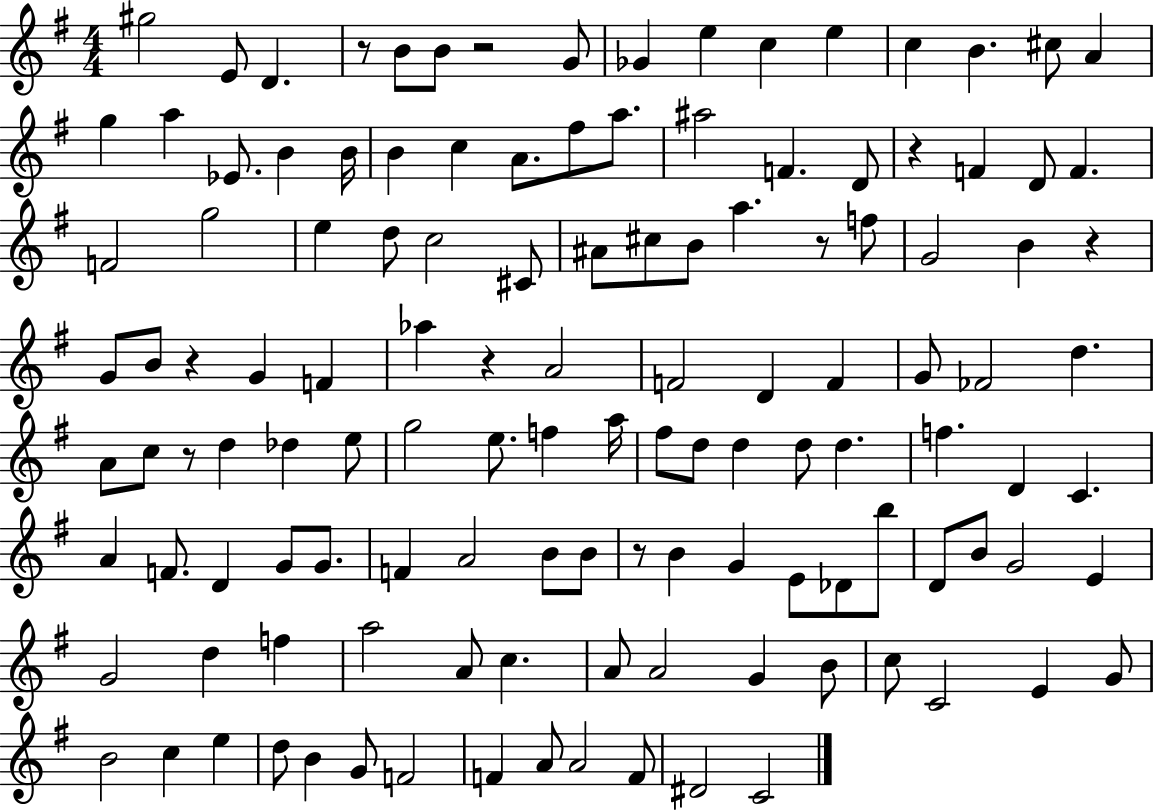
X:1
T:
M:4/4
L:1/8
K:G
^g4 E D3 | z B B z4 G | _G2 e2 c2 e2 | c2 B3 ^c A2 |
g2 a2 _E3/2 B2 B/2 | B2 c2 A3/2 f a3/2 | ^a4 =F3 D | z2 =F2 D =F3 |
=F4 g4 | e2 d c4 ^C | ^A ^c B =a3 z =f | G4 B2 z2 |
G B z2 G2 =F2 | _a2 z2 =A4 | =F4 D2 =F2 | G _F4 d3 |
A c z d2 _d2 e | g4 e3/2 =f2 a/2 | f d d2 d d3 | =f3 D2 C3 |
A2 =F3/2 D2 G G3/2 | =F2 A4 B B | z B2 G2 E _D b | D B G4 E2 |
G4 d2 =f2 | a4 A c3 | A A4 G2 B | c C4 E2 G |
B4 c2 e2 | d B2 G =F4 | =F2 A A4 =F | ^D4 C4 |]